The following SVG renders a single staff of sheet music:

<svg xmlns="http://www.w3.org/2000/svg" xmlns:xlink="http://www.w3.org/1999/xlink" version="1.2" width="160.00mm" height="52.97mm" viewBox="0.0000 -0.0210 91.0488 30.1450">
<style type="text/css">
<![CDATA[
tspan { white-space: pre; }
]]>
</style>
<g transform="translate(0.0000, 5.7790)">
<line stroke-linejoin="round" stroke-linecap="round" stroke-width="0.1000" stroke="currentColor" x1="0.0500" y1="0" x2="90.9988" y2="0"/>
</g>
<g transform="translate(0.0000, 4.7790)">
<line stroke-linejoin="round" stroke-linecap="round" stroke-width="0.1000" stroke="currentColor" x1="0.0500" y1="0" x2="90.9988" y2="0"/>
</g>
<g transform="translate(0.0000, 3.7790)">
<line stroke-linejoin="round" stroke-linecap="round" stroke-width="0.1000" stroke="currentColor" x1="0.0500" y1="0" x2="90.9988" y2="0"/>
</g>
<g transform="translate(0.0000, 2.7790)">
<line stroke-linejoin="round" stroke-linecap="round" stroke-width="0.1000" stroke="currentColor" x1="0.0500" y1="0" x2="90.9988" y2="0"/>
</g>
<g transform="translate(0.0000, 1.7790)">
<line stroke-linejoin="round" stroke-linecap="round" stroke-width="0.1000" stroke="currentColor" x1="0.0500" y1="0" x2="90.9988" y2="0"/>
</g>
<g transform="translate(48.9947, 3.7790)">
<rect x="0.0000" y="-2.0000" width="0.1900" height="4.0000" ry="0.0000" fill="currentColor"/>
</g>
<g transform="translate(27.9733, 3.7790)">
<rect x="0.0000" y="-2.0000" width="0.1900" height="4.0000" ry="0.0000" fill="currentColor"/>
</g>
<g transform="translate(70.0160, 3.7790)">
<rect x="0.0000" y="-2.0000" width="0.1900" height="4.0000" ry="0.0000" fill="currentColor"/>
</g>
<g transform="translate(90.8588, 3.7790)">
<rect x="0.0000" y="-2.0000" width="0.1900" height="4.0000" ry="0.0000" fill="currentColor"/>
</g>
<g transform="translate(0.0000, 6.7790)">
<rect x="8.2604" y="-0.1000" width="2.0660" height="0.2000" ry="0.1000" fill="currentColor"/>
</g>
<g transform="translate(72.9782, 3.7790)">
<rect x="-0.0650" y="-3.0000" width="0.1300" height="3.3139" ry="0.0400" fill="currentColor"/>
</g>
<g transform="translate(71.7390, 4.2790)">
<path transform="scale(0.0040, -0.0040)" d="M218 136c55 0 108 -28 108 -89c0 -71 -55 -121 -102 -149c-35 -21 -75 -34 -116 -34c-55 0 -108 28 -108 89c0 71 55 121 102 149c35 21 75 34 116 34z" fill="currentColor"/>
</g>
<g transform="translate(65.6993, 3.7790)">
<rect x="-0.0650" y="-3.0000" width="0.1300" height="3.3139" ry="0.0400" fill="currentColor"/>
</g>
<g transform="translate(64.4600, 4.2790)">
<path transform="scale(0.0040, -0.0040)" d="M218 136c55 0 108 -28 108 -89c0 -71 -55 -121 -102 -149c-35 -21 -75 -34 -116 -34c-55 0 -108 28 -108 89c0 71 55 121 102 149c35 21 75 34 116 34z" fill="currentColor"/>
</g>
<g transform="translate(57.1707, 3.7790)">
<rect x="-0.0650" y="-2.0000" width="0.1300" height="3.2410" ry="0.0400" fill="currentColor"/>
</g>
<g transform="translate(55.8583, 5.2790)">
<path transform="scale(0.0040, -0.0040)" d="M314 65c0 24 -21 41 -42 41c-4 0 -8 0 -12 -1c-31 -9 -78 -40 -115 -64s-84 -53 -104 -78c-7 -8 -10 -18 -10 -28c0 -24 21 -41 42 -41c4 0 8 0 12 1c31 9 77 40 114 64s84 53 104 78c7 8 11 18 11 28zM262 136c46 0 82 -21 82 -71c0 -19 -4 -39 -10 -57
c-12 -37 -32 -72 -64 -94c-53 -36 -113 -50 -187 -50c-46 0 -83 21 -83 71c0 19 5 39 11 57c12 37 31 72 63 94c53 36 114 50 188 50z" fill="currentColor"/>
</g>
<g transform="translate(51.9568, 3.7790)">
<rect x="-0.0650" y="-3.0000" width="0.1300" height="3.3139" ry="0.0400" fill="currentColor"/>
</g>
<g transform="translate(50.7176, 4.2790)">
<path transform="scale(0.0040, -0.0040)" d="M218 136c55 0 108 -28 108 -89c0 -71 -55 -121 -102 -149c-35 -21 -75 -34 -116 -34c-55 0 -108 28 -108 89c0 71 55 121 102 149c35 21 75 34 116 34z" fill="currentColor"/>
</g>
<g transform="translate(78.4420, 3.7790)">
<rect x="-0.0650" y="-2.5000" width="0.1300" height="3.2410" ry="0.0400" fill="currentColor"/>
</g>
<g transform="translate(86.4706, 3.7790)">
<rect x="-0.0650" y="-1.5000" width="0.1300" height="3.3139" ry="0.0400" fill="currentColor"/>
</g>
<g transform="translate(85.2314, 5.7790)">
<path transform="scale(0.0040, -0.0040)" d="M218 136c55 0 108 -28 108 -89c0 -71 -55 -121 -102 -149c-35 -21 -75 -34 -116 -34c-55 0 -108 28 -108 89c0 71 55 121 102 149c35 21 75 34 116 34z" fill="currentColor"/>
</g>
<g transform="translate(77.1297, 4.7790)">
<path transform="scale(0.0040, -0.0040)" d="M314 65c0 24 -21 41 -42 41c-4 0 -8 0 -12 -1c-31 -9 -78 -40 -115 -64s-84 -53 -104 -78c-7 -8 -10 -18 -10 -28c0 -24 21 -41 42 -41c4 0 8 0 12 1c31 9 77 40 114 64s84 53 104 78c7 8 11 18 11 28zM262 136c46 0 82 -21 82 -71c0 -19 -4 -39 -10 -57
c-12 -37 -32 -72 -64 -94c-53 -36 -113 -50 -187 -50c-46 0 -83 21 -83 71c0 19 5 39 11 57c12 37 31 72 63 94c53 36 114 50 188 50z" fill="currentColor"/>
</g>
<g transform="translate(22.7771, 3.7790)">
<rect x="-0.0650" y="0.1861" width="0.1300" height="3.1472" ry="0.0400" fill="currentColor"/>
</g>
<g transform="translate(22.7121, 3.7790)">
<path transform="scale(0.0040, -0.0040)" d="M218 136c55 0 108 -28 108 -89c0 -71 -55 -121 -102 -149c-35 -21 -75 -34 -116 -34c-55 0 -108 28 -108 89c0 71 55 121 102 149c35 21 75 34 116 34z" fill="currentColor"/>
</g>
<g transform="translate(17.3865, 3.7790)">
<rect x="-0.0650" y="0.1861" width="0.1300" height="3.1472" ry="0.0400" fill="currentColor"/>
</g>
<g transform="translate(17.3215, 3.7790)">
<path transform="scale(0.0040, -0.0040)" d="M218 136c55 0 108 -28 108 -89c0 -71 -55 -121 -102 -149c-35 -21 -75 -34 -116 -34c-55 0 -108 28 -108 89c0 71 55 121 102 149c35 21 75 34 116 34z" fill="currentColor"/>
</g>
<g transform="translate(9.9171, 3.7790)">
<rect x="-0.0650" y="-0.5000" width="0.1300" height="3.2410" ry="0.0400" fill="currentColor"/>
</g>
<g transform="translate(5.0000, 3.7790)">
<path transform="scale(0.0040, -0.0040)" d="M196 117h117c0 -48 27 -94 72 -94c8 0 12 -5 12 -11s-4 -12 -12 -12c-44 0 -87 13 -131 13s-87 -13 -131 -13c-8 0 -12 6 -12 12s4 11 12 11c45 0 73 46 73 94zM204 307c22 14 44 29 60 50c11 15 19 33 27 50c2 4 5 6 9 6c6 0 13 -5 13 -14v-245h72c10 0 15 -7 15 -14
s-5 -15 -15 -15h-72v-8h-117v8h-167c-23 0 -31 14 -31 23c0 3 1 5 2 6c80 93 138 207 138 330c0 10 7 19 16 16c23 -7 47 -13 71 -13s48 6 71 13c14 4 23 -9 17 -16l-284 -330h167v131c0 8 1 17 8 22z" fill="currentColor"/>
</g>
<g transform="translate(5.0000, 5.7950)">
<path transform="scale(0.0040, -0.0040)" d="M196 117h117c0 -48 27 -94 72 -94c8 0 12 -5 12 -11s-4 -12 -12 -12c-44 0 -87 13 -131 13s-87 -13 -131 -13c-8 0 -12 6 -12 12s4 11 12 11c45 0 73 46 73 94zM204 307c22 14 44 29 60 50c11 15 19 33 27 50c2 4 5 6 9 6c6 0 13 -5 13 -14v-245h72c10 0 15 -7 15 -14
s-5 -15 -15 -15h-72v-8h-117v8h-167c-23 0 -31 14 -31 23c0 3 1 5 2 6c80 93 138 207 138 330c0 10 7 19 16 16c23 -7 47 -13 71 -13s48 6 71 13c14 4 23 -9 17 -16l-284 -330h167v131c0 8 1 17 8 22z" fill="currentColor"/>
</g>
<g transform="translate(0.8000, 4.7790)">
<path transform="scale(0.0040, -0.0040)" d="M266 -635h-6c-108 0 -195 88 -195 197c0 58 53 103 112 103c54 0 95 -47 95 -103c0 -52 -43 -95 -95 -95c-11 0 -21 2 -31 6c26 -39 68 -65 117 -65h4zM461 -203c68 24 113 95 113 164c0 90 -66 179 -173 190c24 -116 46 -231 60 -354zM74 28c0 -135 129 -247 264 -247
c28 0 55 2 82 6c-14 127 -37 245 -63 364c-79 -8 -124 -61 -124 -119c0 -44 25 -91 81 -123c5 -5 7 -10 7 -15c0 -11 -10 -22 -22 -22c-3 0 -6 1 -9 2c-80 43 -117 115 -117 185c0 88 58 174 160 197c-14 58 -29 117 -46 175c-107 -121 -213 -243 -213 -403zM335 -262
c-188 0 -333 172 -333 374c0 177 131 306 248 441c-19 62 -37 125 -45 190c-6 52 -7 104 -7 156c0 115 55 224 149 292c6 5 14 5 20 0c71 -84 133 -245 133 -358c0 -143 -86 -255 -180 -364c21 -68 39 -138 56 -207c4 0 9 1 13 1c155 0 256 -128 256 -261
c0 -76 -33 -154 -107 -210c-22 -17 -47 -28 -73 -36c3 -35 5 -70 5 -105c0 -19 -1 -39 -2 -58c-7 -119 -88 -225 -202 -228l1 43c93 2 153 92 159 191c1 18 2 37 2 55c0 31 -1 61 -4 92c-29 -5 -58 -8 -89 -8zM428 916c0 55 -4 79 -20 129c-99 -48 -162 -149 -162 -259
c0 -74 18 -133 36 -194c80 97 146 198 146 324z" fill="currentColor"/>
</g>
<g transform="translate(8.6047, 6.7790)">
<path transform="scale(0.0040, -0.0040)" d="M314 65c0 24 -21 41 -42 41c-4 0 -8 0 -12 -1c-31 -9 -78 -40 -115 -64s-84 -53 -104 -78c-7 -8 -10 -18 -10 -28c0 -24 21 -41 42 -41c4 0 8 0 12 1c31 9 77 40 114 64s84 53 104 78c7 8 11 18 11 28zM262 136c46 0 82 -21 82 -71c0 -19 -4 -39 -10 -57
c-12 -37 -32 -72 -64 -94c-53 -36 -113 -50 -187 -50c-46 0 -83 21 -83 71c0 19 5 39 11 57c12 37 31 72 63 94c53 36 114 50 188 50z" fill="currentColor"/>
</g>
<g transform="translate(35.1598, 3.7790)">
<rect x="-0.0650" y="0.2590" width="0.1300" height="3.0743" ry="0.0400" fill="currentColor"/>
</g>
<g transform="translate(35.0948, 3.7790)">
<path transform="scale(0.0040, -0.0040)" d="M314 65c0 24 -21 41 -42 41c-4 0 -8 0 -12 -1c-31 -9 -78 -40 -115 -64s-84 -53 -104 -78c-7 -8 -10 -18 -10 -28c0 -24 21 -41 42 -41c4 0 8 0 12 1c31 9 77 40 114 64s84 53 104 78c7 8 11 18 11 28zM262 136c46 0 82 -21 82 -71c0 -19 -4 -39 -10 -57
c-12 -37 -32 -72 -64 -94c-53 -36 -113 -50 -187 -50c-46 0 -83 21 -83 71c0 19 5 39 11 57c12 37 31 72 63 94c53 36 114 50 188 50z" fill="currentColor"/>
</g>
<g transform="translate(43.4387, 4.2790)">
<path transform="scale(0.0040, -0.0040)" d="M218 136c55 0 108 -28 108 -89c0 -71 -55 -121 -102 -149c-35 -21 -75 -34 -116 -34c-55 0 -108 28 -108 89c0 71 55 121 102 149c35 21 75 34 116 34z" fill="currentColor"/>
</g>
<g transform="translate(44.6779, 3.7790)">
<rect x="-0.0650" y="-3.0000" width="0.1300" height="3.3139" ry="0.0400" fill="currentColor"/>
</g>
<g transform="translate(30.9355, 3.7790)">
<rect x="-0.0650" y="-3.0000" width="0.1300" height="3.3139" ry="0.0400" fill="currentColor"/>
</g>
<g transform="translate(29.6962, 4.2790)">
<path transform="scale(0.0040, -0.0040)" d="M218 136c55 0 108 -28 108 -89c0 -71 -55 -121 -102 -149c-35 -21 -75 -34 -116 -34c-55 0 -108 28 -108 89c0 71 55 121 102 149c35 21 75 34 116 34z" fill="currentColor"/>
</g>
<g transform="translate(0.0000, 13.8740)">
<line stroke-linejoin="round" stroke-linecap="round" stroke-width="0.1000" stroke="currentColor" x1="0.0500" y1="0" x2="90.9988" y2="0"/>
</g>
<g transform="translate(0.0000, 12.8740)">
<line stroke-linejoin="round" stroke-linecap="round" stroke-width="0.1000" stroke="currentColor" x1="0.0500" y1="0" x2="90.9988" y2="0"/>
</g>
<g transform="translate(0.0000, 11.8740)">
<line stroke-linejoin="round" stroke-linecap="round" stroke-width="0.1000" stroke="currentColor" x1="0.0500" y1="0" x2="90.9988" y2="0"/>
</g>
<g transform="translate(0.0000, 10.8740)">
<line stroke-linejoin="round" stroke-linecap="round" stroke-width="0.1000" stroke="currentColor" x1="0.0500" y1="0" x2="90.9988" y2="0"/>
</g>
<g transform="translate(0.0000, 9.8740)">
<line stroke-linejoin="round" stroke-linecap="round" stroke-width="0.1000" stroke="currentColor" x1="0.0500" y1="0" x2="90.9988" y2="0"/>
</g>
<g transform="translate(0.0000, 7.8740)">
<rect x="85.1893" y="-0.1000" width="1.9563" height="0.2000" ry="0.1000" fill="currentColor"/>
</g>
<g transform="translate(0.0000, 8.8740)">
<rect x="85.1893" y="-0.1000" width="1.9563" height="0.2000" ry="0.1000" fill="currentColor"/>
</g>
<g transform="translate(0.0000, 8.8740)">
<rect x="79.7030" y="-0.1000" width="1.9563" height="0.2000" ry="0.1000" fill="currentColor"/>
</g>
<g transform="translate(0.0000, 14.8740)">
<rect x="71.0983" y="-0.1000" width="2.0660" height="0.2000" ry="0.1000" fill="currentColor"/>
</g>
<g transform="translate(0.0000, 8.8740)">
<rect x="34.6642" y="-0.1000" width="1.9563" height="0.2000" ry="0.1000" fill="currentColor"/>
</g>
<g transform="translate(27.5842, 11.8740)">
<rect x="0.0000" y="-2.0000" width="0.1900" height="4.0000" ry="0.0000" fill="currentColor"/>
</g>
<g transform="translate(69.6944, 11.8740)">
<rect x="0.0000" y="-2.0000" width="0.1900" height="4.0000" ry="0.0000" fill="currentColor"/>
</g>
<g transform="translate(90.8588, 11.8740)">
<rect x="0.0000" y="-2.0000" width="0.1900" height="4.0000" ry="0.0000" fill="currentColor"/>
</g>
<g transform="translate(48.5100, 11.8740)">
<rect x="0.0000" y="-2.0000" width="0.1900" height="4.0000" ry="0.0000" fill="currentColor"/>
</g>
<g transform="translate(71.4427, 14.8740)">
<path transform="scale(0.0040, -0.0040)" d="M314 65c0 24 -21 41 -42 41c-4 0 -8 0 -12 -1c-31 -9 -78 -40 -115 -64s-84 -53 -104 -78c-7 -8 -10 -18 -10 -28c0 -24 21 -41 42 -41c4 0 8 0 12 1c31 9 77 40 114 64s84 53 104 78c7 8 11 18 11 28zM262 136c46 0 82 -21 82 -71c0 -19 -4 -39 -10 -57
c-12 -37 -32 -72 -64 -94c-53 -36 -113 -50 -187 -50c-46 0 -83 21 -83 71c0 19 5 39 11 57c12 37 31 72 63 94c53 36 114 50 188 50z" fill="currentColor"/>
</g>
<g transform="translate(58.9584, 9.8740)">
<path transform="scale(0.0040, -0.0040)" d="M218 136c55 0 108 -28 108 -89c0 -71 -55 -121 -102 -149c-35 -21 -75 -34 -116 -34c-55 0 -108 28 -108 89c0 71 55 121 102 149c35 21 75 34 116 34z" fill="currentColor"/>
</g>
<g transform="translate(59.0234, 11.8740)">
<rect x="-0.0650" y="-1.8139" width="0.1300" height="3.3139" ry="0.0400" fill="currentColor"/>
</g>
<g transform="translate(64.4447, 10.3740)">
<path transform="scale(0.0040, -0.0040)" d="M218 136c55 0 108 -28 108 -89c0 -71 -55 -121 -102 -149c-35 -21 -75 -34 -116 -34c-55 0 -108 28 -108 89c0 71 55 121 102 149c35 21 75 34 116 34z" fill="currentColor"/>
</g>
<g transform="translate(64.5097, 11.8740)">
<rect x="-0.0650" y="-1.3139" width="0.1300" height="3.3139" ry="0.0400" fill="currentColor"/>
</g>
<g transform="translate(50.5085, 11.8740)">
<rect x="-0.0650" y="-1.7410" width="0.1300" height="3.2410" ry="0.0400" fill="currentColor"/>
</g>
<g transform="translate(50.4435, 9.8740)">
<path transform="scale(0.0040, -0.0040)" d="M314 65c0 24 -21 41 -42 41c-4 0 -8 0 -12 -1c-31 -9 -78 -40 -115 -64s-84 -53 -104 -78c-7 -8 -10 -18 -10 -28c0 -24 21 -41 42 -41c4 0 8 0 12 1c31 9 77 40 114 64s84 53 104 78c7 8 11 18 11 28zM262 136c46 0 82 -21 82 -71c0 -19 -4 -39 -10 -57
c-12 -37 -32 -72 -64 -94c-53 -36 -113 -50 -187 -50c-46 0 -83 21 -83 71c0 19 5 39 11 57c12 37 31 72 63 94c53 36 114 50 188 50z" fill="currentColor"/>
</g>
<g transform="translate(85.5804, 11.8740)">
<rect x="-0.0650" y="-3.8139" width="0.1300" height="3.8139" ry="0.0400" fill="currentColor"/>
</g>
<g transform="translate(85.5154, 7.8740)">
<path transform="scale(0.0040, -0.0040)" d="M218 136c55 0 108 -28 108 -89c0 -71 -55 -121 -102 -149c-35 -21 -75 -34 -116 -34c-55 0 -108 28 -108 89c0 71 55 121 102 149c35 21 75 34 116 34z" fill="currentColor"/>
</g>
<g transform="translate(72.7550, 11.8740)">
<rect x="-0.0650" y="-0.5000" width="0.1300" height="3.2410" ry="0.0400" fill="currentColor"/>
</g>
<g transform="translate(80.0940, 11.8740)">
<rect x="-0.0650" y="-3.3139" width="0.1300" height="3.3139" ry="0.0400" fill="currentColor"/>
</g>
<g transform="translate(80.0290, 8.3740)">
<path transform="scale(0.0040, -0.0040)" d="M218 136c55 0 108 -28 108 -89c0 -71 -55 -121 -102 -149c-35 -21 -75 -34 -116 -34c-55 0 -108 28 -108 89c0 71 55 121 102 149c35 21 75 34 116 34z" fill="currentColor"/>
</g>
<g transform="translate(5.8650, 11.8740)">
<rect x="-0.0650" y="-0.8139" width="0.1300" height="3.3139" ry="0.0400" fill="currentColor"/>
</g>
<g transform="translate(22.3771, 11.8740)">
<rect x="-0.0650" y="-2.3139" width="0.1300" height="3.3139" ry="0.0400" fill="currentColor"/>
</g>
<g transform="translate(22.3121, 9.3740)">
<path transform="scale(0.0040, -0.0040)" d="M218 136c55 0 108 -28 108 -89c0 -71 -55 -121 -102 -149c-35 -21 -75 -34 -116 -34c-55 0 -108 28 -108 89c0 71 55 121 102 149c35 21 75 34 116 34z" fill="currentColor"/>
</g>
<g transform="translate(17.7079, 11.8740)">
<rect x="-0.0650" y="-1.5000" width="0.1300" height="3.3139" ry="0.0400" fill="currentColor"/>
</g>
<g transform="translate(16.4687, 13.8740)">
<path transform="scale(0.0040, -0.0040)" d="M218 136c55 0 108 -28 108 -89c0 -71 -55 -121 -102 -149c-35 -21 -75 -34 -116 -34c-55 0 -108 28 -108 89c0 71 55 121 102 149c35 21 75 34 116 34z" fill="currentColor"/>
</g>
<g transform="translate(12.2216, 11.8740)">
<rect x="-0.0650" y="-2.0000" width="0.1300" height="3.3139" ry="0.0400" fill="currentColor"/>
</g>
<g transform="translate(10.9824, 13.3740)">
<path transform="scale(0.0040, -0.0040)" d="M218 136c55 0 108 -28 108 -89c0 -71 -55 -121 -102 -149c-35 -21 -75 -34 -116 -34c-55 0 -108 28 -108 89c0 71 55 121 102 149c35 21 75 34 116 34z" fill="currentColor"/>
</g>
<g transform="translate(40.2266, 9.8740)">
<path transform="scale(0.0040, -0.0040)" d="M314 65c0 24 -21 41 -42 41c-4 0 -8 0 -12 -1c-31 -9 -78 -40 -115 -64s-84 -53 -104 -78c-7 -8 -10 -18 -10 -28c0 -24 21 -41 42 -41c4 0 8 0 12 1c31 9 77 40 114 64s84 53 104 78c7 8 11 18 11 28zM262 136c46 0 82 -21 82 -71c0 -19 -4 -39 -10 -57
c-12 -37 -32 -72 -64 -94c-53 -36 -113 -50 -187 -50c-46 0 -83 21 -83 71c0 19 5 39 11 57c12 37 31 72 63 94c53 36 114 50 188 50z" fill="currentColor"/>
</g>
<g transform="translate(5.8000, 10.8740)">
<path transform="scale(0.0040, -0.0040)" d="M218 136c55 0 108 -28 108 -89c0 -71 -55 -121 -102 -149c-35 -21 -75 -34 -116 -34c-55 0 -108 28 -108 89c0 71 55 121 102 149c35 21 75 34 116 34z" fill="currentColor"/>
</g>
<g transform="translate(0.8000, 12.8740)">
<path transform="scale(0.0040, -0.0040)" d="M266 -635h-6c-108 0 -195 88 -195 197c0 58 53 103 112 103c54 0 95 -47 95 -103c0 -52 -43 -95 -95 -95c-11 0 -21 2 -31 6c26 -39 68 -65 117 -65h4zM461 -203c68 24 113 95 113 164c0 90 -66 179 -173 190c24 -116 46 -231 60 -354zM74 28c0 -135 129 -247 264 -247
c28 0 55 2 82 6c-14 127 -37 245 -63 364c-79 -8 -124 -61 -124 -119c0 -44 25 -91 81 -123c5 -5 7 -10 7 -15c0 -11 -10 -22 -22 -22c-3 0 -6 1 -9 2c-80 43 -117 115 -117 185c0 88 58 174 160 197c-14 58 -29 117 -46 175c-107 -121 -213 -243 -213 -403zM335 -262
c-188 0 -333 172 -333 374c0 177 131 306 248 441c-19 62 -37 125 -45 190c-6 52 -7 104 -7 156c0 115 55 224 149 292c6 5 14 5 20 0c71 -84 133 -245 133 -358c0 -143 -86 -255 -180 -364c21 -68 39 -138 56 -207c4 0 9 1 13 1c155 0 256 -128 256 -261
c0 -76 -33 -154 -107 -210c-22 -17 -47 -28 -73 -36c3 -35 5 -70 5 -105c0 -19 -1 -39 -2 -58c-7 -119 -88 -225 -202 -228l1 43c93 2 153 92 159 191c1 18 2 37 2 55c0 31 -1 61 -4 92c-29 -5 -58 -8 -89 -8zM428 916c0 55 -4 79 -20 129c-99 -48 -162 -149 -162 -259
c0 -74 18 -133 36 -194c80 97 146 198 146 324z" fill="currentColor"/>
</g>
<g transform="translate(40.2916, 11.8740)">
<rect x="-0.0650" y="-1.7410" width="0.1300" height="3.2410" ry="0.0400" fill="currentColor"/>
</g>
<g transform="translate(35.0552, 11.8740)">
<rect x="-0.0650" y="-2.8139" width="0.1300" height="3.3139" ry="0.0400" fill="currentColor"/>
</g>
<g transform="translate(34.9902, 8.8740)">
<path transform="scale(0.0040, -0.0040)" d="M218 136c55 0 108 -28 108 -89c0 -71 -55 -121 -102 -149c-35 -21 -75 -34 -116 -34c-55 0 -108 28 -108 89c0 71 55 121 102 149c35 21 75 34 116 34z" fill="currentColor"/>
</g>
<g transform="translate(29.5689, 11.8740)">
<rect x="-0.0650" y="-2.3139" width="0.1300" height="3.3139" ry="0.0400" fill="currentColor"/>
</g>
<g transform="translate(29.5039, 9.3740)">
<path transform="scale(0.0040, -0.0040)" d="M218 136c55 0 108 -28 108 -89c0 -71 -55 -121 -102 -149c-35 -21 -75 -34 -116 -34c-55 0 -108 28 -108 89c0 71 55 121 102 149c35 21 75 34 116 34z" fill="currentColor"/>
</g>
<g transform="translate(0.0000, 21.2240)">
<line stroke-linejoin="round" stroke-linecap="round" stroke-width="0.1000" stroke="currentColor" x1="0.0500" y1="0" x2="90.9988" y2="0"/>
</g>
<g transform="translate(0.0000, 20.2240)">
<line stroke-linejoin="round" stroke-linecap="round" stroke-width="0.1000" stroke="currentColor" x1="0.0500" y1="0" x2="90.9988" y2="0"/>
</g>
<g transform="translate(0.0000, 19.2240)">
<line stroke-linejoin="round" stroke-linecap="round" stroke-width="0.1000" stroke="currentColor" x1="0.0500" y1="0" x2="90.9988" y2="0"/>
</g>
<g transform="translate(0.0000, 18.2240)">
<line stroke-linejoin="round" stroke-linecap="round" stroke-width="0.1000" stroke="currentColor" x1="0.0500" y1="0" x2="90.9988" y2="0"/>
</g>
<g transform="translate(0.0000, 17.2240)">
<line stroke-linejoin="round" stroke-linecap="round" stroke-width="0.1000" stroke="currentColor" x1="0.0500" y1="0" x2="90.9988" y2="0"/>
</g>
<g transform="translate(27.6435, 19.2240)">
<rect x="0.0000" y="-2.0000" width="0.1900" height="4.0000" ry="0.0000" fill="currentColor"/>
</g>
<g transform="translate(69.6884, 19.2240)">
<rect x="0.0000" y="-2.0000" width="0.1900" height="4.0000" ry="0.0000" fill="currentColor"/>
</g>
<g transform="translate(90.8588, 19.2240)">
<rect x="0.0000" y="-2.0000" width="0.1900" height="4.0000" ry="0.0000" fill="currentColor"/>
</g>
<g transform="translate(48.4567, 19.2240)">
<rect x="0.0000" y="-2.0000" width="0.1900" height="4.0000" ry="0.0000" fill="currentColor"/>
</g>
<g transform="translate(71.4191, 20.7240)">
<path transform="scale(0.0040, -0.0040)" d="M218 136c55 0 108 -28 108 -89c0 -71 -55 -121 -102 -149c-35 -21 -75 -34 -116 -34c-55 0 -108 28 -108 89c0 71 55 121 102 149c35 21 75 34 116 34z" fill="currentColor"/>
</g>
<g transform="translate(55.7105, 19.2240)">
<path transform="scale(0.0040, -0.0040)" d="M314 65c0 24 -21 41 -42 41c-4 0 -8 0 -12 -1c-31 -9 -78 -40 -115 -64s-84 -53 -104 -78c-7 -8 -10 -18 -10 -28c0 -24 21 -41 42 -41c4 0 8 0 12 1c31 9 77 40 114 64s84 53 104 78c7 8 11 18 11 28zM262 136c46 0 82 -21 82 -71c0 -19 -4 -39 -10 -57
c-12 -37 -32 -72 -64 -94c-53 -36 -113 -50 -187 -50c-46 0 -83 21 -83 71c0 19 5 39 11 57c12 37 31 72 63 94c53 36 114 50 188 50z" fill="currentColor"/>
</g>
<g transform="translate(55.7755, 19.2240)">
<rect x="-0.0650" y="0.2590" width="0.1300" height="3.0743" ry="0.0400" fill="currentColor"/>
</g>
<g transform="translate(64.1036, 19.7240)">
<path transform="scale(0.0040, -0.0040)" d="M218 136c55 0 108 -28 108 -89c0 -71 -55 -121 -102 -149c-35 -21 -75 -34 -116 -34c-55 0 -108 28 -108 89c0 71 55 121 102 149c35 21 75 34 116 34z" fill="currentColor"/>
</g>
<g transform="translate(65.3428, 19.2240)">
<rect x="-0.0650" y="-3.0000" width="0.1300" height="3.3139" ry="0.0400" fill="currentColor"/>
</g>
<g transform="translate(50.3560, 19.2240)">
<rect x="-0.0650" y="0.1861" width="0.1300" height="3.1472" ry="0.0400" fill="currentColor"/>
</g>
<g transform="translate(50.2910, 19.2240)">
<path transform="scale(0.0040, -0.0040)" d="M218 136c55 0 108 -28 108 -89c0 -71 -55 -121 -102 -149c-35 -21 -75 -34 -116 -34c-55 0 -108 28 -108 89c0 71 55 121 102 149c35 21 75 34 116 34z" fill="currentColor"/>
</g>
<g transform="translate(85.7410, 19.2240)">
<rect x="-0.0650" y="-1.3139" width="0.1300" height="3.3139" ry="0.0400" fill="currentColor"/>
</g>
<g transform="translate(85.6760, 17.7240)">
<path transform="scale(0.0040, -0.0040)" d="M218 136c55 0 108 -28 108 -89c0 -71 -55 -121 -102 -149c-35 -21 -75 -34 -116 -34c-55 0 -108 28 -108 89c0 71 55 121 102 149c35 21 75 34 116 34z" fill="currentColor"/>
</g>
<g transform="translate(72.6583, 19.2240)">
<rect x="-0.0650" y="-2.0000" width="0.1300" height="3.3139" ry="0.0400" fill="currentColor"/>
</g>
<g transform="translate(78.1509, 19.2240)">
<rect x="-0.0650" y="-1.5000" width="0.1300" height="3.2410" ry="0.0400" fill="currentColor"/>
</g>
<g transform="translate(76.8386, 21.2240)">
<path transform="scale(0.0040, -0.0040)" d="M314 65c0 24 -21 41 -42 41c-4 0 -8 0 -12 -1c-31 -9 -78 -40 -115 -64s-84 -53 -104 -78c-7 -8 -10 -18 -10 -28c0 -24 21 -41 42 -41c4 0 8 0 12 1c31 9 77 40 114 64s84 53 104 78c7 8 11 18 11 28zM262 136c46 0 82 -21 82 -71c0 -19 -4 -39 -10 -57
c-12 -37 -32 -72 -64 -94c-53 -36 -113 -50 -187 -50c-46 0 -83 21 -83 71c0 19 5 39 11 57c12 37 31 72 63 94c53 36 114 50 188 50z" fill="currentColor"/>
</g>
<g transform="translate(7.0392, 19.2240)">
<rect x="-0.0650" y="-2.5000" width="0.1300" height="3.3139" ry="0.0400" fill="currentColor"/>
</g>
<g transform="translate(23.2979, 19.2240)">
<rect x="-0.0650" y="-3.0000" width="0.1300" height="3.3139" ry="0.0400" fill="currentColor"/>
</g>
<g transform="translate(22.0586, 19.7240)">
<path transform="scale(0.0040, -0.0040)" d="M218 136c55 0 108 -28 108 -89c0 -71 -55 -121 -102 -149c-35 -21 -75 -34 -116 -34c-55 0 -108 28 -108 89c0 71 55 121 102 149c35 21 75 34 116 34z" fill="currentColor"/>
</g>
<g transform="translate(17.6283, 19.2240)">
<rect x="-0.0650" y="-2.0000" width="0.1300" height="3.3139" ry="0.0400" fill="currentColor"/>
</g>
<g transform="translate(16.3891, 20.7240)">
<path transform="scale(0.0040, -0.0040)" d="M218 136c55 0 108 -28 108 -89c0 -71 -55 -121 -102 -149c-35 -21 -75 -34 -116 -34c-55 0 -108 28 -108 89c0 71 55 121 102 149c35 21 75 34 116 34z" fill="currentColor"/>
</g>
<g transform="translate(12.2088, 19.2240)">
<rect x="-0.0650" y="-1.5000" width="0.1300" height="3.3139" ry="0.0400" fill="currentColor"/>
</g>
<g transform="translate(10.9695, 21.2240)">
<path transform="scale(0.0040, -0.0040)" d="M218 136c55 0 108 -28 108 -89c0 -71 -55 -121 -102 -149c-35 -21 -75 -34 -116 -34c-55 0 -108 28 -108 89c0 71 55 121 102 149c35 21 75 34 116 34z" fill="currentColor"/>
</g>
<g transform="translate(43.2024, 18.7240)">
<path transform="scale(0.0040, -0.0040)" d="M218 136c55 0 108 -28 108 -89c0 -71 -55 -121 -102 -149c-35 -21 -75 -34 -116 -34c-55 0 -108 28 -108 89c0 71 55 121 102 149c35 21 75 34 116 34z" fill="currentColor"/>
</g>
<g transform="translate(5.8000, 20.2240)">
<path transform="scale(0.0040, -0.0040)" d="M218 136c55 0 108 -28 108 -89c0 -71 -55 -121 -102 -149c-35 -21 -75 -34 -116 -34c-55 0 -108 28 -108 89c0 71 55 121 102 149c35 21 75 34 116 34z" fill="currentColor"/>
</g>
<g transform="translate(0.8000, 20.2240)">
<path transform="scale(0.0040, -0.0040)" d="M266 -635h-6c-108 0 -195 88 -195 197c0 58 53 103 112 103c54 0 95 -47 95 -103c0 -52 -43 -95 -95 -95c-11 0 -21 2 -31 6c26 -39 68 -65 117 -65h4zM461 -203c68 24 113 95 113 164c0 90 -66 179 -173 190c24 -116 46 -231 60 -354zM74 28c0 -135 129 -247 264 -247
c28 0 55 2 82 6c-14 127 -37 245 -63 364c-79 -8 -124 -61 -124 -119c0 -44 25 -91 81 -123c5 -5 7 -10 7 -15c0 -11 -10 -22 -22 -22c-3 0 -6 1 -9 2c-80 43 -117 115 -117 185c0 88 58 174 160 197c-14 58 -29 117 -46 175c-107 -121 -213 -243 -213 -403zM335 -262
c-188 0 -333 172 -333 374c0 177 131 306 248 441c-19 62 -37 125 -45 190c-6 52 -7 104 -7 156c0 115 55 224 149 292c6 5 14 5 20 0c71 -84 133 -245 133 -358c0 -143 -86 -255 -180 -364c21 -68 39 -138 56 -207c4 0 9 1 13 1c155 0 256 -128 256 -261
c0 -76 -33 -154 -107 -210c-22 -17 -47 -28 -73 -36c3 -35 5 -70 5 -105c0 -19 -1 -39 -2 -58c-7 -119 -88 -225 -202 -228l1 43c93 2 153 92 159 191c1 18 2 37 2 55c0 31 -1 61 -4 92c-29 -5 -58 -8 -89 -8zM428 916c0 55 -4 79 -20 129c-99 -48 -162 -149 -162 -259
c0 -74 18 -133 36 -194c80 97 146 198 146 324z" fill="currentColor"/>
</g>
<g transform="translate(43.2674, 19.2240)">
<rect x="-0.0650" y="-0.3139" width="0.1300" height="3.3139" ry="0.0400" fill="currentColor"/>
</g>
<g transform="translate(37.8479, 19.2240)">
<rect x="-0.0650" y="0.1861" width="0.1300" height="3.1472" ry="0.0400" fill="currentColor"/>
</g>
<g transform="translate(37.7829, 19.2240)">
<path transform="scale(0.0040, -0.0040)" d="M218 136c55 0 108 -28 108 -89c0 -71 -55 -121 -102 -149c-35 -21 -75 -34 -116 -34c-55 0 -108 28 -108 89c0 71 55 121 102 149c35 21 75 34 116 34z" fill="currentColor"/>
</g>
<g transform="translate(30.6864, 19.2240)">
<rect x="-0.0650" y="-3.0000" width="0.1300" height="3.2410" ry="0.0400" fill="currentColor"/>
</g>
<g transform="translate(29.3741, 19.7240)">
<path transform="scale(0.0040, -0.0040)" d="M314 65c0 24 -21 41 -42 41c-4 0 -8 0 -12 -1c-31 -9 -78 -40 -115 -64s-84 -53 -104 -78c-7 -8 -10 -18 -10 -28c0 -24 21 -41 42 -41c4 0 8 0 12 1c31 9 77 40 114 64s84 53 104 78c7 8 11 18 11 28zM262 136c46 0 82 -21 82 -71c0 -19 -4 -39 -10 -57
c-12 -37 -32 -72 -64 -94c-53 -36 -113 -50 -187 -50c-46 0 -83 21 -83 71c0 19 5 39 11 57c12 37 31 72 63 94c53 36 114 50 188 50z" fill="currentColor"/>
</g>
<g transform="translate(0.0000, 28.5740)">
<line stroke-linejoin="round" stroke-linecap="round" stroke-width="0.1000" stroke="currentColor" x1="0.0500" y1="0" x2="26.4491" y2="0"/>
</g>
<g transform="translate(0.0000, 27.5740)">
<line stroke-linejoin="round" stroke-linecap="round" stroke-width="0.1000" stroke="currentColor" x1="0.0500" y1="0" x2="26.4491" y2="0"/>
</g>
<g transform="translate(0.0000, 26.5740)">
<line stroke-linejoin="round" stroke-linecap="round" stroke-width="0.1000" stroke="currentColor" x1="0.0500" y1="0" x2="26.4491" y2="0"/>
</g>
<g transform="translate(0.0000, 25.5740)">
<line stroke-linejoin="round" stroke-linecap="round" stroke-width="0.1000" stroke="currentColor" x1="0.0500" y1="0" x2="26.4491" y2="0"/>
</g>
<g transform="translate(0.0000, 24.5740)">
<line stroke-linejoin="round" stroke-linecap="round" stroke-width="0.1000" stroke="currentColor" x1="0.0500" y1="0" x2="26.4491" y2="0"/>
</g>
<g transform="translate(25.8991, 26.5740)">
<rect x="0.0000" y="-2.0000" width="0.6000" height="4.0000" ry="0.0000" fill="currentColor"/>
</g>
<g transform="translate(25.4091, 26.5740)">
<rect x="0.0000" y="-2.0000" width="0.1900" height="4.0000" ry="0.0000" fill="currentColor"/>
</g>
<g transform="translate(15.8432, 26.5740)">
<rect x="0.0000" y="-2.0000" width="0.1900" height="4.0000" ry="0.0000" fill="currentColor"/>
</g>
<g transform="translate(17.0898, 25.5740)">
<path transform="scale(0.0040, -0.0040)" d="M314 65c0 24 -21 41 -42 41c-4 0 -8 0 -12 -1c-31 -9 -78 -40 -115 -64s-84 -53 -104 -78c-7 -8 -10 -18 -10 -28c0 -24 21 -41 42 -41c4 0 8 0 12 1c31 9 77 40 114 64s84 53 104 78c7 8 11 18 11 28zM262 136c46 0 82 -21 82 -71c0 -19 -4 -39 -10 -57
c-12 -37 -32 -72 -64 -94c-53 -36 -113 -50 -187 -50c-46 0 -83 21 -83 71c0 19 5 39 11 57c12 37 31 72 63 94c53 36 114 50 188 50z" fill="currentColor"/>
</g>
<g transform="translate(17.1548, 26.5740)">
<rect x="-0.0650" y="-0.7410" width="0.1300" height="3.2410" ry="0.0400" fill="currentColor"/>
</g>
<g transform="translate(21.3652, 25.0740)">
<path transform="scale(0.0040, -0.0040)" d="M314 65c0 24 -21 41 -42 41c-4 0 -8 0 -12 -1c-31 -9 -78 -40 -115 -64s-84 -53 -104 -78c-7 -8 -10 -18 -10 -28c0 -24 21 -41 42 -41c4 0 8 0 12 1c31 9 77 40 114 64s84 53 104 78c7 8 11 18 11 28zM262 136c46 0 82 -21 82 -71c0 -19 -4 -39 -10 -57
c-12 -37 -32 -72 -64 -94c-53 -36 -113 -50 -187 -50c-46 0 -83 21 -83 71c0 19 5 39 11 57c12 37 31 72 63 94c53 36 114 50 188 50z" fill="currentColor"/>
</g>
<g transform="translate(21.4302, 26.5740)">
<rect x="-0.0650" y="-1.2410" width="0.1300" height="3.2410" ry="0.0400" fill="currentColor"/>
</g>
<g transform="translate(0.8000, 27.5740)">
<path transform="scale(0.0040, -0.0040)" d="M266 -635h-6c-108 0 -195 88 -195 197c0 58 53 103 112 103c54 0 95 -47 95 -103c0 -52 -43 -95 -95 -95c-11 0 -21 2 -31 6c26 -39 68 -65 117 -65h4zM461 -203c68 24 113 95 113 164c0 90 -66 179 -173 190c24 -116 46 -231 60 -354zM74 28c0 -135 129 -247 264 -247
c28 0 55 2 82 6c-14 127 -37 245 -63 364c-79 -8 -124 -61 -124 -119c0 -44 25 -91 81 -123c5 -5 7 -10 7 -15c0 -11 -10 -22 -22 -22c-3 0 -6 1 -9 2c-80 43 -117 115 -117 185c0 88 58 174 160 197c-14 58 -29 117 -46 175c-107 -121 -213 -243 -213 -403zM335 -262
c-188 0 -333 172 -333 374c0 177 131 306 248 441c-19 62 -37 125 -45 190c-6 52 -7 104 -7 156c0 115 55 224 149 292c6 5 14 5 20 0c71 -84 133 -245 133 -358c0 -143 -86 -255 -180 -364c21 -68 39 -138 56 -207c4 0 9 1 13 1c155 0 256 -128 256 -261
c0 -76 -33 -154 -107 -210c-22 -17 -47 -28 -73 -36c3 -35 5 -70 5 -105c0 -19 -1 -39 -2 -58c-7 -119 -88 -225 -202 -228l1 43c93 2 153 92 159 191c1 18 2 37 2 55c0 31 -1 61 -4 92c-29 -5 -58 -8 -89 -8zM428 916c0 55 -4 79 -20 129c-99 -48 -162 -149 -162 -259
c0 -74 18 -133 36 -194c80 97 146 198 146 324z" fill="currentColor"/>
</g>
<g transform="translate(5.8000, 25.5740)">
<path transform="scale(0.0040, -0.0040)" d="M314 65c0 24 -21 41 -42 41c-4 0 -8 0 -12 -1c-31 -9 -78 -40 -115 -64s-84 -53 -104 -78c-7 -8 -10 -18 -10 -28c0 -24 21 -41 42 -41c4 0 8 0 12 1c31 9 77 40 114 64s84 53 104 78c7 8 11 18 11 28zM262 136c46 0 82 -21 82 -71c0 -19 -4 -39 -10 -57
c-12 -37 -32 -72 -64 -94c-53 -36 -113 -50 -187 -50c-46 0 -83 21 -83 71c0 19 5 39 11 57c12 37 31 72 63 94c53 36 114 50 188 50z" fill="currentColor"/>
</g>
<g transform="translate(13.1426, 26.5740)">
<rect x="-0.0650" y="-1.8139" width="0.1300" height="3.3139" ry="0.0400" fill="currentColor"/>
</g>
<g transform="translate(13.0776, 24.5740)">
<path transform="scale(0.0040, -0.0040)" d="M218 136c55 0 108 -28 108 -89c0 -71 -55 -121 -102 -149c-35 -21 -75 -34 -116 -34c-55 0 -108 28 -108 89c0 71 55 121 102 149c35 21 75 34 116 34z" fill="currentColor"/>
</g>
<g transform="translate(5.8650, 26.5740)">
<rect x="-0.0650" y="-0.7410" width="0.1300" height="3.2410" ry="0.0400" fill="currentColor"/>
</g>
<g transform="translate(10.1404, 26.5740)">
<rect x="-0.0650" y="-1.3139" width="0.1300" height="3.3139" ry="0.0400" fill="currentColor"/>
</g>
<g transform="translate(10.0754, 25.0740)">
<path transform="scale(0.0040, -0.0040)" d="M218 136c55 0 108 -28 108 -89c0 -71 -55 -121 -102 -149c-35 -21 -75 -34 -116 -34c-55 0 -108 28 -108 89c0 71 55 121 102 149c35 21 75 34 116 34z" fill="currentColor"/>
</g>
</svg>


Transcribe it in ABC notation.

X:1
T:
M:4/4
L:1/8
K:C
C4 B2 B2 | A2 B4 A2 | A2 F4 A2 | A2 G4 E2 |
d2 F2 E2 g2 | g2 a2 f4 | f4 f2 e2 | C4 b2 c'2 |
G2 E2 F2 A2 | A4 B2 c2 | B2 B4 A2 | F2 E4 e2 |
d4 e2 f2 | d4 e4 |]